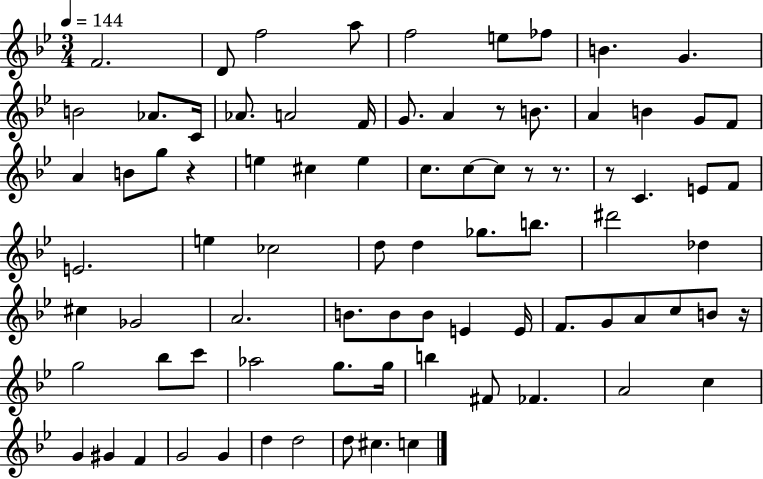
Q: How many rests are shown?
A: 6